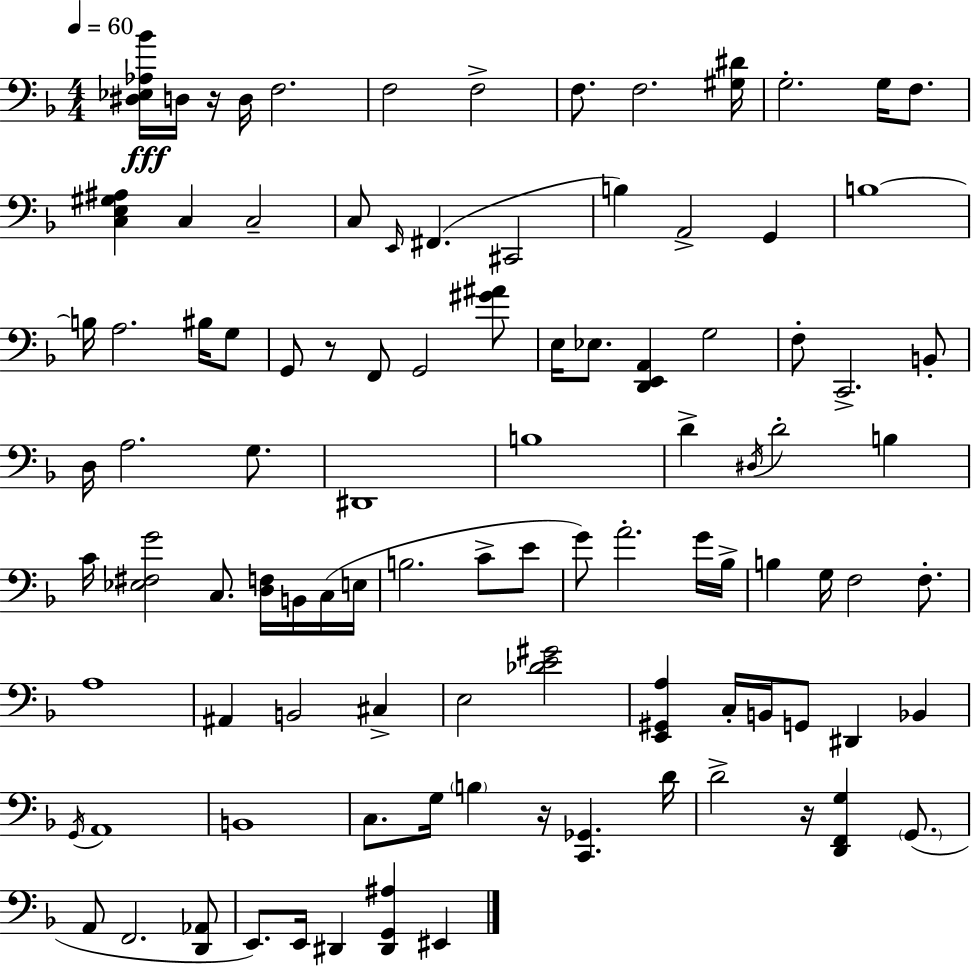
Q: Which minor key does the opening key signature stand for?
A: D minor